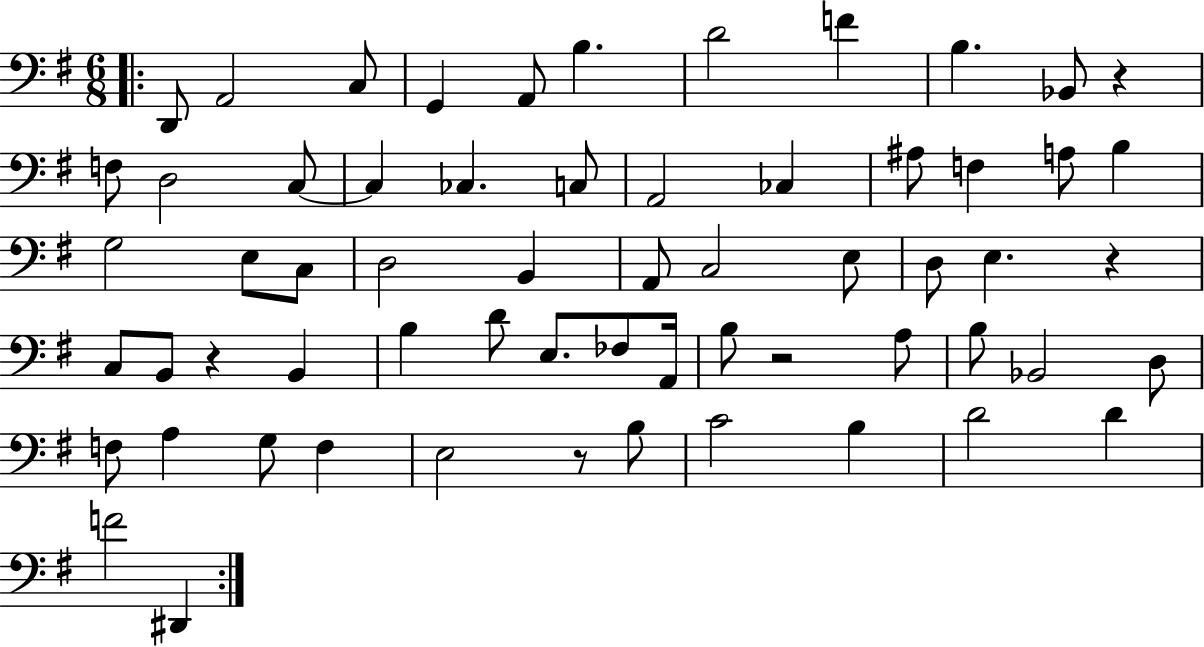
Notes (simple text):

D2/e A2/h C3/e G2/q A2/e B3/q. D4/h F4/q B3/q. Bb2/e R/q F3/e D3/h C3/e C3/q Cb3/q. C3/e A2/h Cb3/q A#3/e F3/q A3/e B3/q G3/h E3/e C3/e D3/h B2/q A2/e C3/h E3/e D3/e E3/q. R/q C3/e B2/e R/q B2/q B3/q D4/e E3/e. Fb3/e A2/s B3/e R/h A3/e B3/e Bb2/h D3/e F3/e A3/q G3/e F3/q E3/h R/e B3/e C4/h B3/q D4/h D4/q F4/h D#2/q